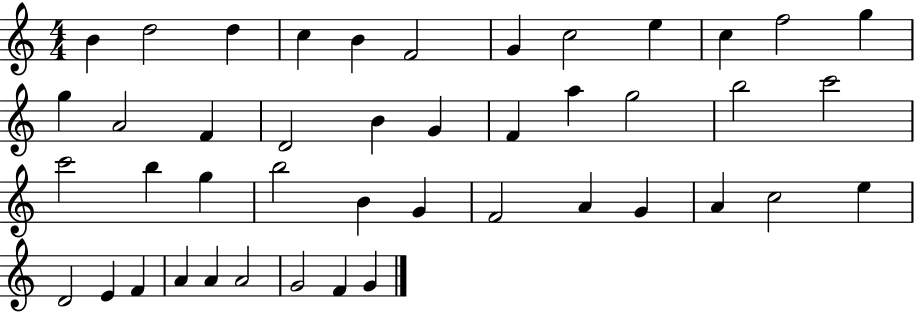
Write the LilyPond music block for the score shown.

{
  \clef treble
  \numericTimeSignature
  \time 4/4
  \key c \major
  b'4 d''2 d''4 | c''4 b'4 f'2 | g'4 c''2 e''4 | c''4 f''2 g''4 | \break g''4 a'2 f'4 | d'2 b'4 g'4 | f'4 a''4 g''2 | b''2 c'''2 | \break c'''2 b''4 g''4 | b''2 b'4 g'4 | f'2 a'4 g'4 | a'4 c''2 e''4 | \break d'2 e'4 f'4 | a'4 a'4 a'2 | g'2 f'4 g'4 | \bar "|."
}